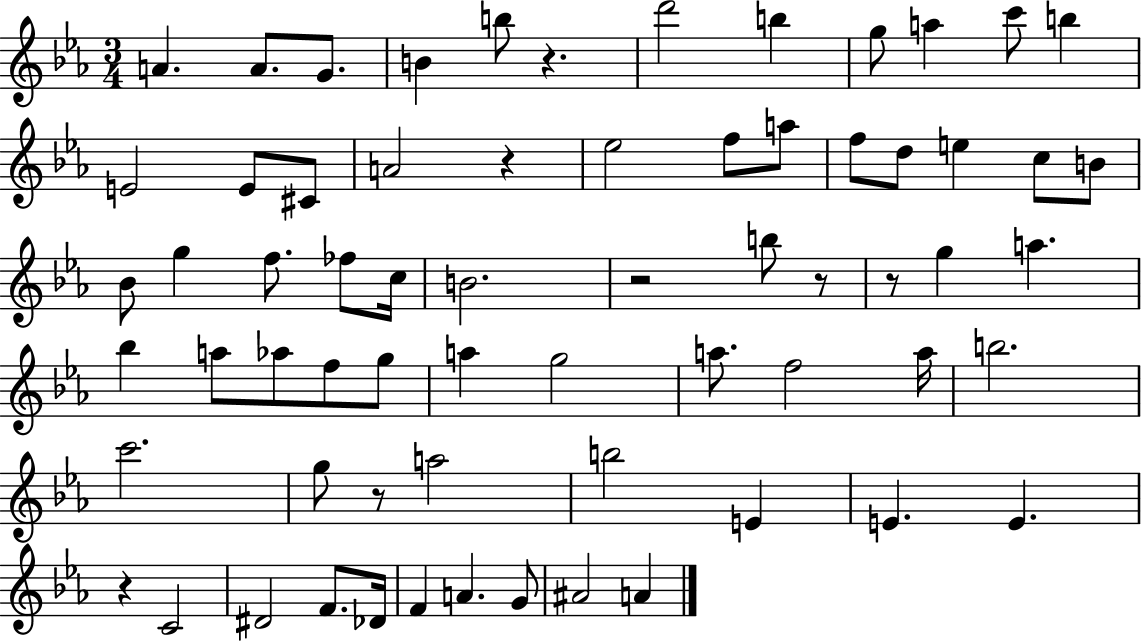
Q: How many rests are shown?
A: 7